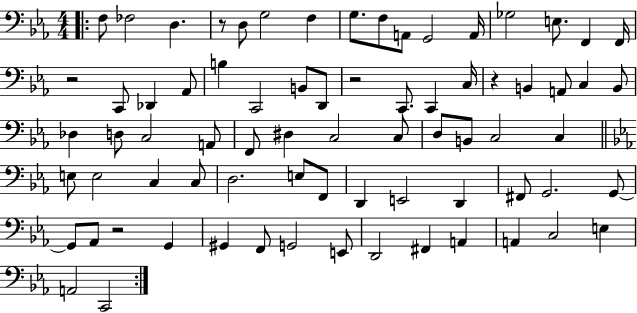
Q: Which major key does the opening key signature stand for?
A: Eb major